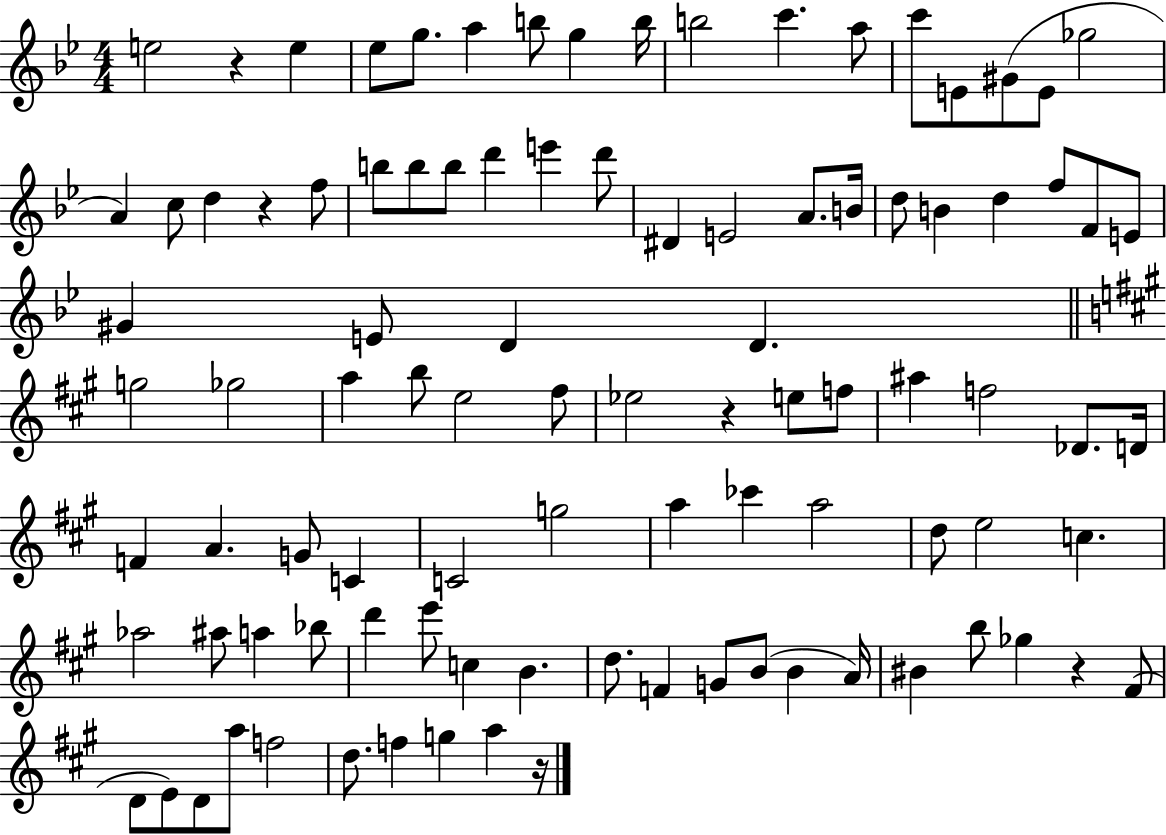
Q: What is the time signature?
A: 4/4